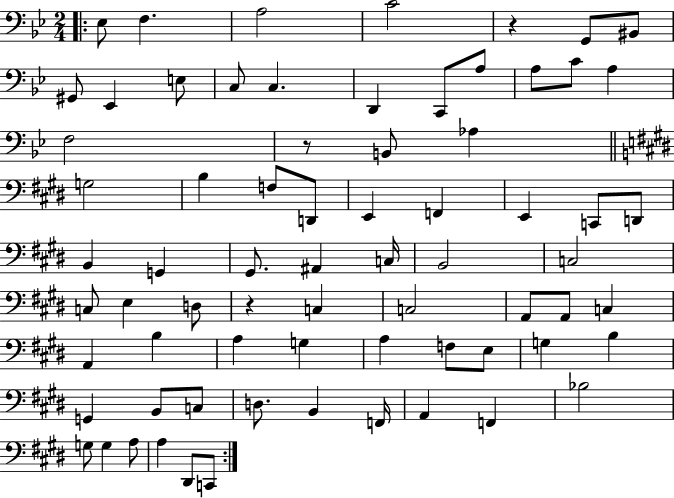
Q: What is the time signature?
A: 2/4